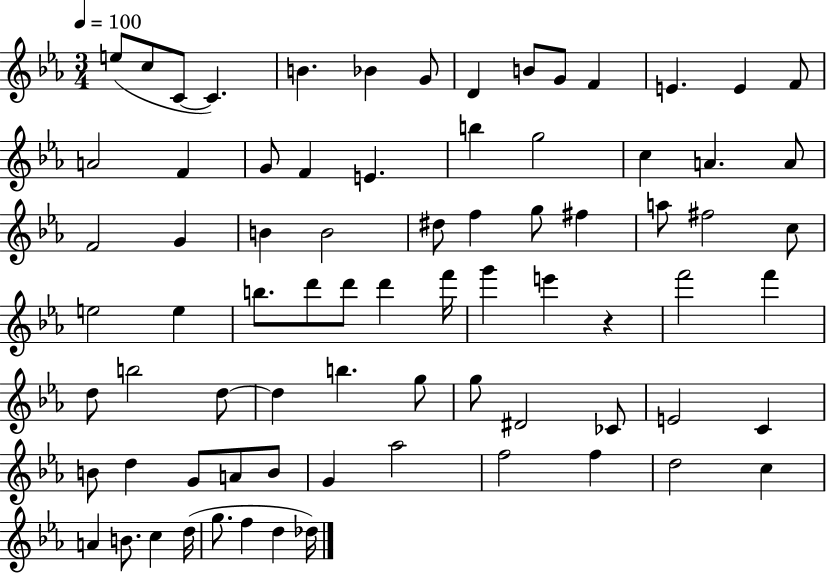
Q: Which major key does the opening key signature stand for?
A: Eb major